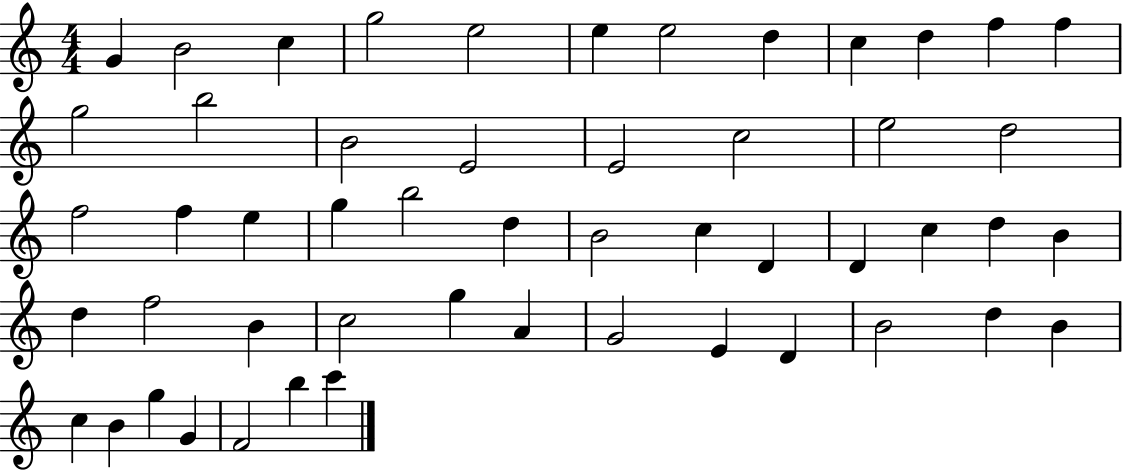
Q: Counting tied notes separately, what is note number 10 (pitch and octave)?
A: D5